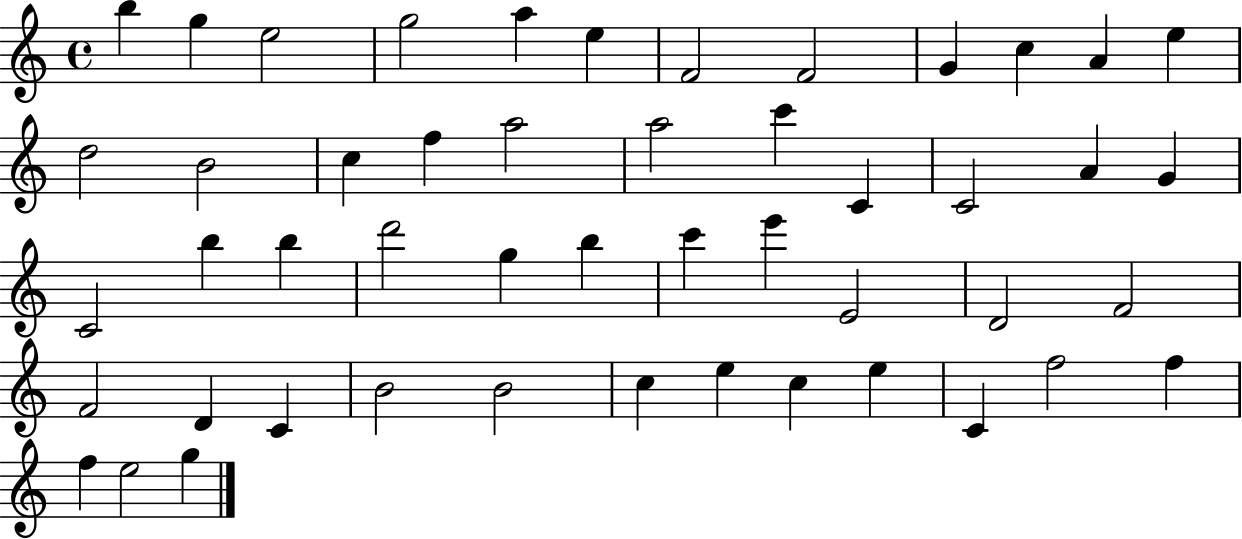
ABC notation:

X:1
T:
M:C
L:1/8
K:C
b2 g2 e4 | g4 a2 e2 | F4 F4 | G2 c2 A2 e2 |
d4 B4 | c2 f2 a4 | a4 c'2 C2 | C4 A2 G2 |
C4 b2 b2 | d'4 g2 b2 | c'2 e'2 E4 | D4 F4 |
F4 D2 C2 | B4 B4 | c2 e2 c2 e2 | C2 f4 f2 |
f2 e4 g2 |]